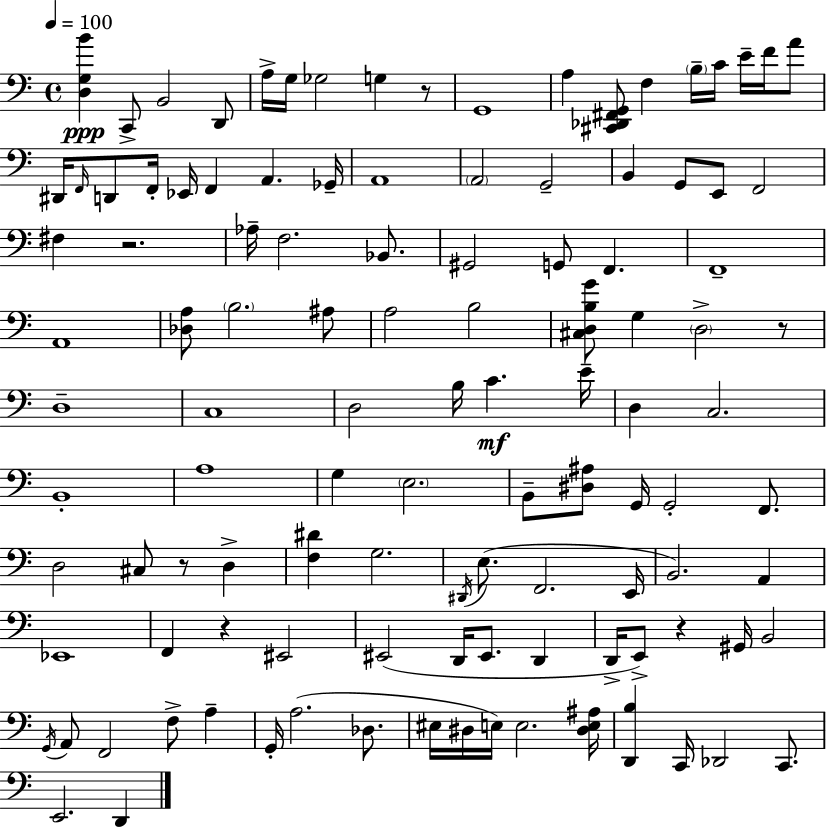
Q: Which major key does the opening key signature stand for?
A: C major